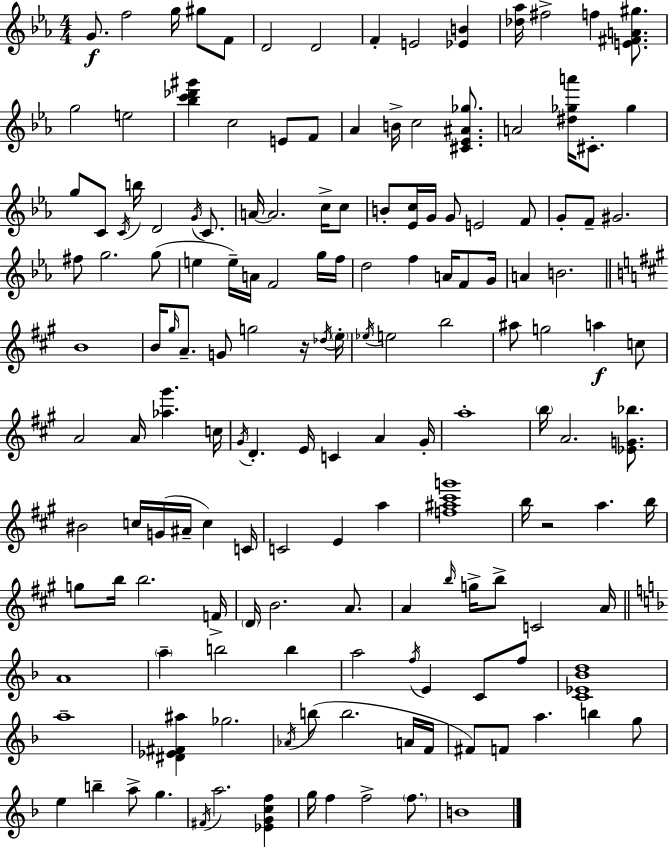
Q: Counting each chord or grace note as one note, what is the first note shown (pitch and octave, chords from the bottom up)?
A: G4